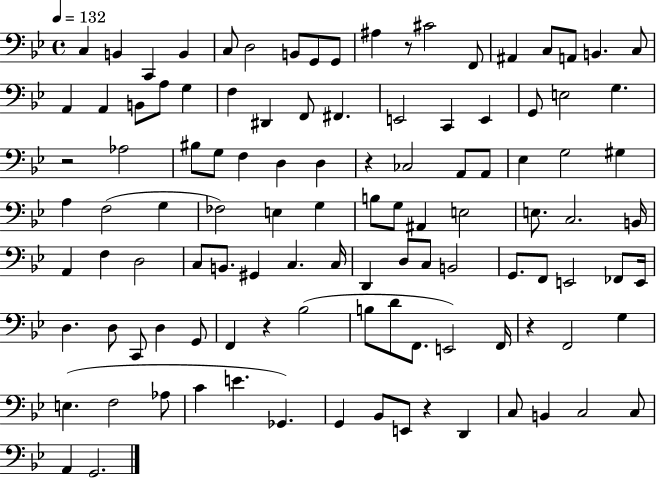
X:1
T:
M:C
L:1/8
Q:1/4=132
K:Bb clef=bass
C,2 =B,,2 C,,2 =B,,2 | C, D,4 =B,, G,, G,, | ^A,2 z ^C4 F,, | ^A,,2 C, =A,, =B,,3 C, |
A,,2 A,,2 =B,, A, G,2 | F,2 ^D,,2 F,, ^F,,3 | =E,,4 C,,2 =E,,2 | G,, =E,4 G,3 |
z4 _A,4 | ^B, G, F,2 D,2 D,2 | z2 _C,4 A,, A,, | E,2 G,4 ^G,2 |
A,2 (F,4 G,2 | _F,4) =E,2 G,2 | =B, G, ^A,,2 =E,4 | =E,3/2 C,6 =B,,/2 |
A,,2 F,2 D,4 | C, =B,,3/2 ^G,,2 C,3 C,/2 | D,,2 D, C, =B,,4 | G,,3/2 F,, =E,,4 _F,, =E,,/2 |
D,3 D, C,, D,2 G,, | F,,2 z2 (B,4 | =B, D F,,3/2 =E,,4) F,,/2 | z2 F,,4 G,2 |
(=E,3 F,4 _A, | C2 =E3 _G,,3) | G,,2 B,, =E,, z2 D,,2 | C, =B,,2 C,4 C, |
A,,2 G,,6 |]